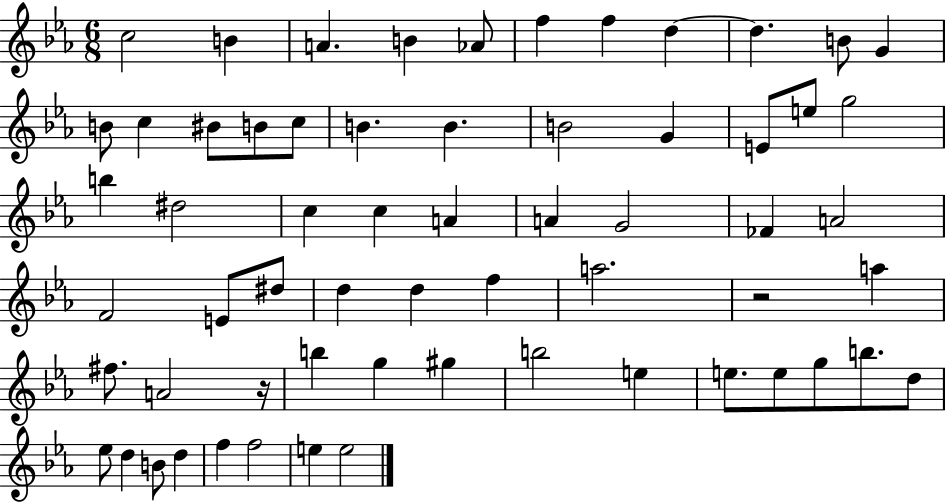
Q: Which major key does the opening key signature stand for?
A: Eb major